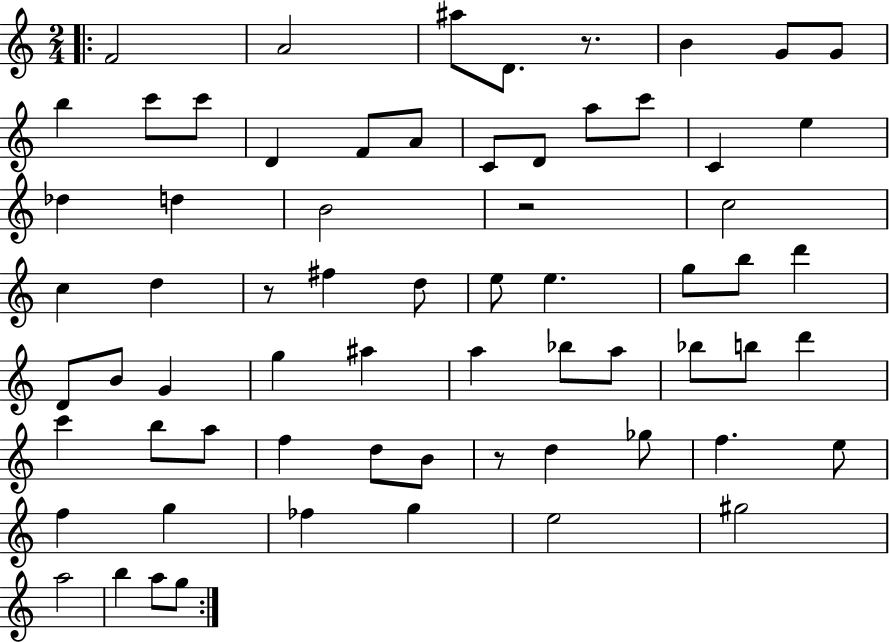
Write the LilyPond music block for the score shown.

{
  \clef treble
  \numericTimeSignature
  \time 2/4
  \key c \major
  \repeat volta 2 { \bar ".|:" f'2 | a'2 | ais''8 d'8. r8. | b'4 g'8 g'8 | \break b''4 c'''8 c'''8 | d'4 f'8 a'8 | c'8 d'8 a''8 c'''8 | c'4 e''4 | \break des''4 d''4 | b'2 | r2 | c''2 | \break c''4 d''4 | r8 fis''4 d''8 | e''8 e''4. | g''8 b''8 d'''4 | \break d'8 b'8 g'4 | g''4 ais''4 | a''4 bes''8 a''8 | bes''8 b''8 d'''4 | \break c'''4 b''8 a''8 | f''4 d''8 b'8 | r8 d''4 ges''8 | f''4. e''8 | \break f''4 g''4 | fes''4 g''4 | e''2 | gis''2 | \break a''2 | b''4 a''8 g''8 | }
}